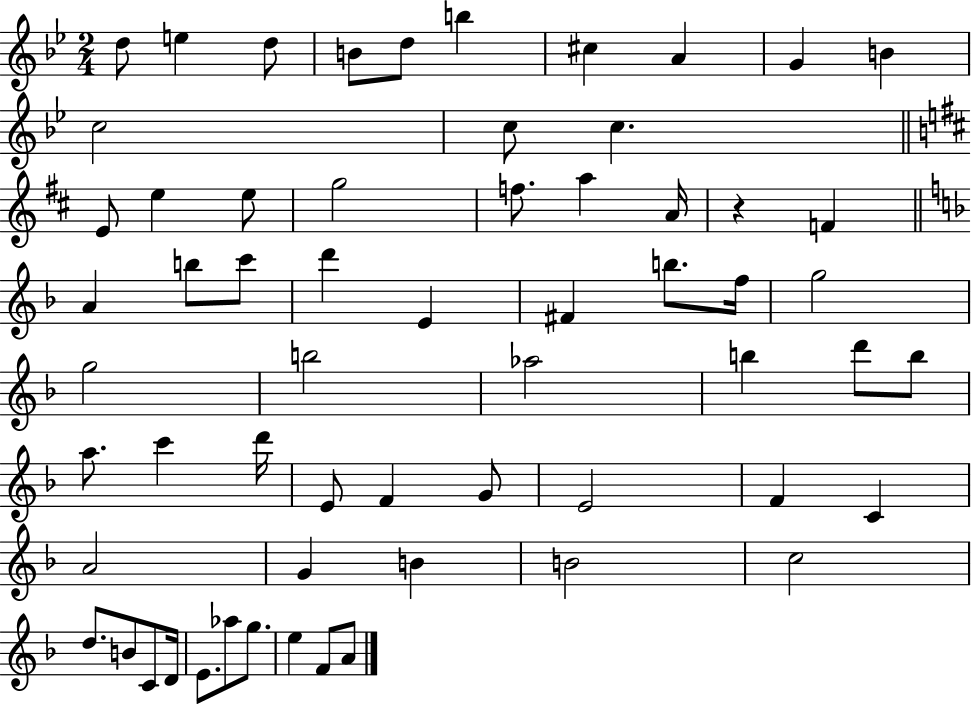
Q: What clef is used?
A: treble